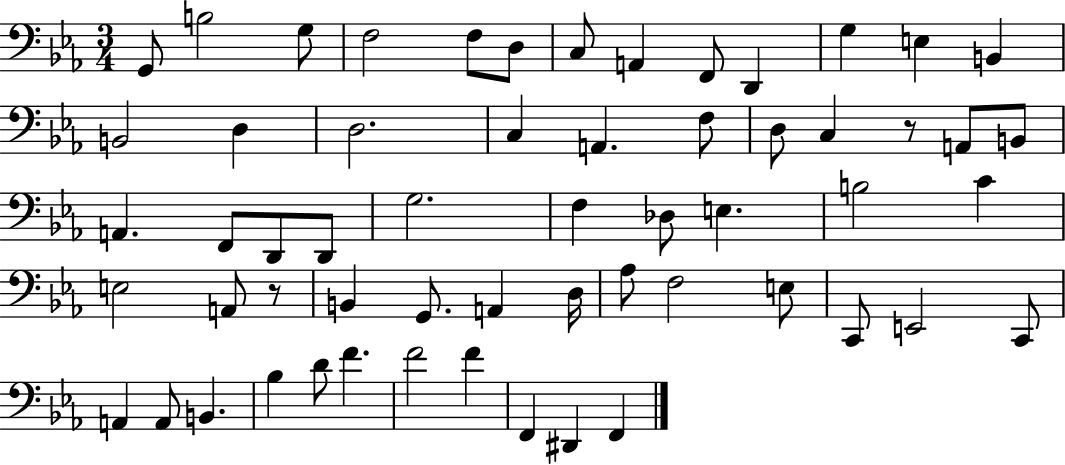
{
  \clef bass
  \numericTimeSignature
  \time 3/4
  \key ees \major
  g,8 b2 g8 | f2 f8 d8 | c8 a,4 f,8 d,4 | g4 e4 b,4 | \break b,2 d4 | d2. | c4 a,4. f8 | d8 c4 r8 a,8 b,8 | \break a,4. f,8 d,8 d,8 | g2. | f4 des8 e4. | b2 c'4 | \break e2 a,8 r8 | b,4 g,8. a,4 d16 | aes8 f2 e8 | c,8 e,2 c,8 | \break a,4 a,8 b,4. | bes4 d'8 f'4. | f'2 f'4 | f,4 dis,4 f,4 | \break \bar "|."
}